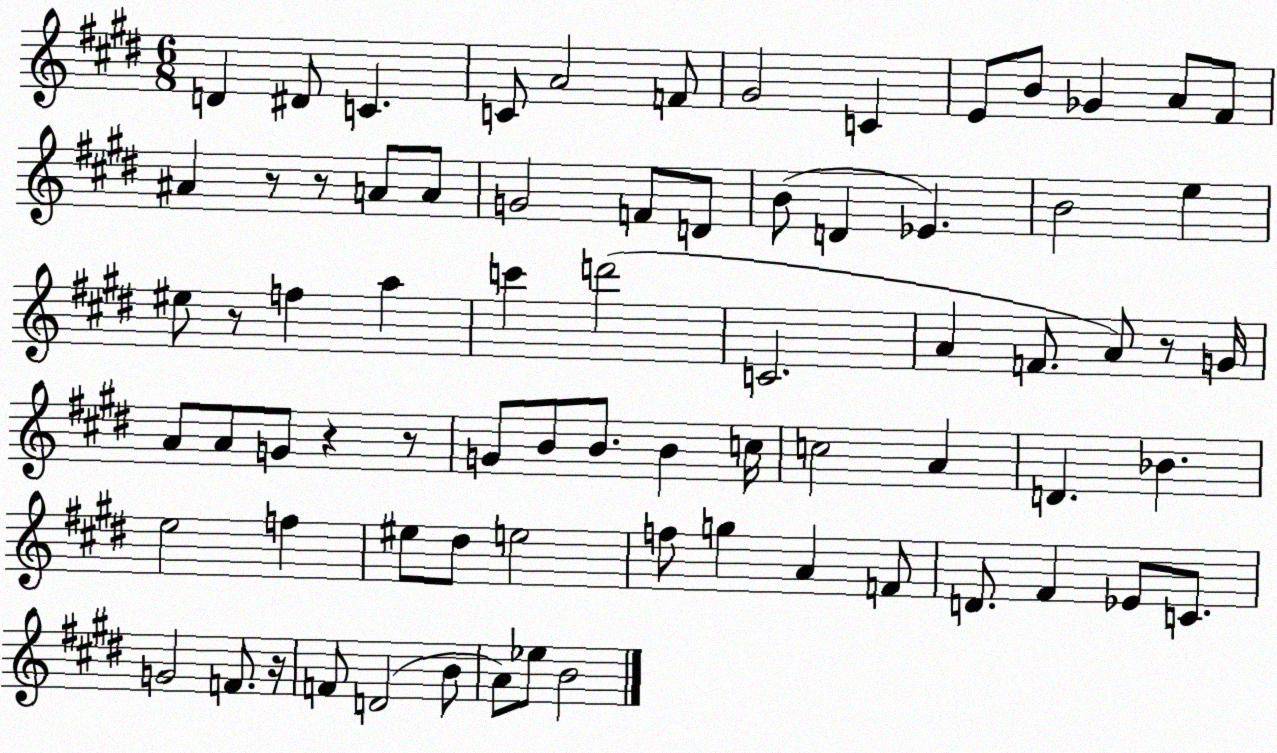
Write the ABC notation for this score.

X:1
T:
M:6/8
L:1/8
K:E
=D2 ^D =C3 | =C A4 =F | G4 =C2 | E B _G2 A F |
^A2 z z =A =A | =G4 =F =D | (B =D2 _E3) | B4 e2 |
^e z =f2 a2 | =c'2 (=d'4 | =C6 | A2 =F3/2 A) z =G/2 |
A A =G z2 z | =G B B3/2 B2 =c/2 | =c4 A2 | =D3 _B3 |
e4 =f2 | ^e d =e4 | =f =g2 A2 =F | =D3/2 F2 _E =C3/2 |
=G4 =F3/2 z/2 | =F (=D4 B | A) _e B4 |]